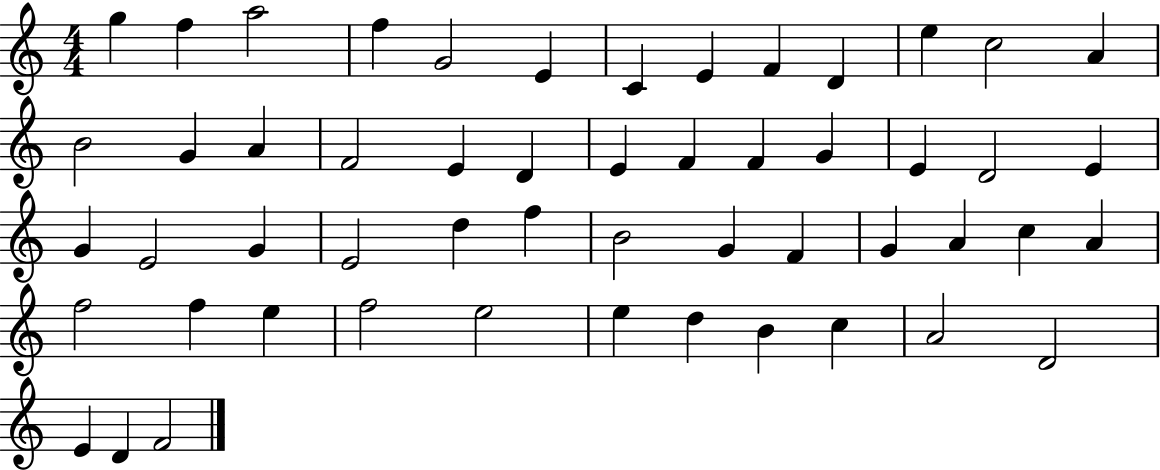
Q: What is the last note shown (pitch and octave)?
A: F4